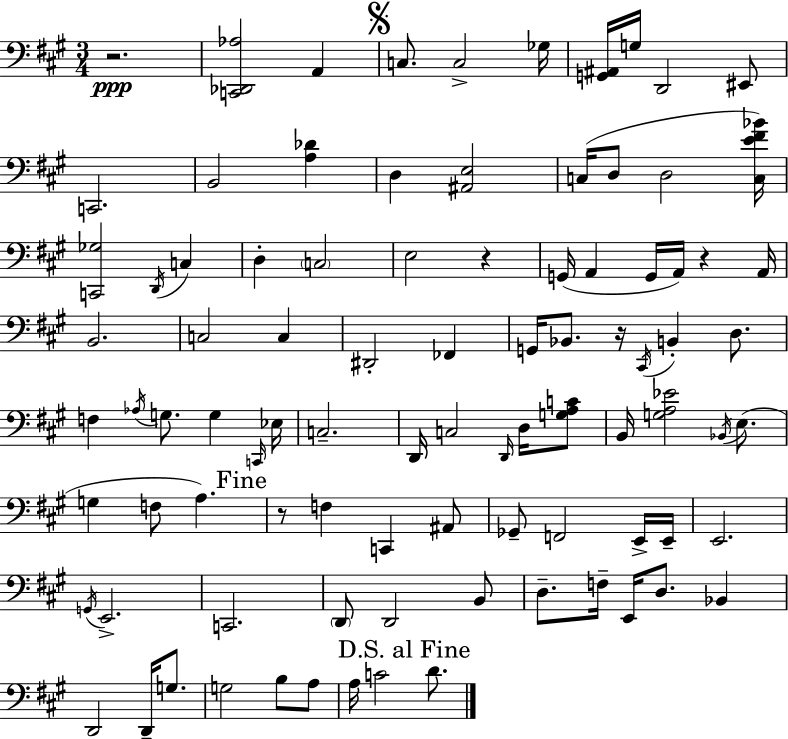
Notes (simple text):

R/h. [C2,Db2,Ab3]/h A2/q C3/e. C3/h Gb3/s [G2,A#2]/s G3/s D2/h E#2/e C2/h. B2/h [A3,Db4]/q D3/q [A#2,E3]/h C3/s D3/e D3/h [C3,E4,F#4,Bb4]/s [C2,Gb3]/h {D2/s} C3/q D3/q C3/h E3/h R/q G2/s A2/q G2/s A2/s R/q A2/s B2/h. C3/h C3/q D#2/h Fb2/q G2/s Bb2/e. R/s {C#2/s} B2/q D3/e. F3/q {Ab3/s} G3/e. G3/q {C2/s} Eb3/s C3/h. D2/s C3/h {D2/s} D3/s [G3,A3,C4]/e B2/s [G3,A3,Eb4]/h {Bb2/s} E3/e. G3/q F3/e A3/q. R/e F3/q C2/q A#2/e Gb2/e F2/h E2/s E2/s E2/h. {G2/s} E2/h. C2/h. D2/e D2/h B2/e D3/e. F3/s E2/s D3/e. Bb2/q D2/h D2/s G3/e. G3/h B3/e A3/e A3/s C4/h D4/e.